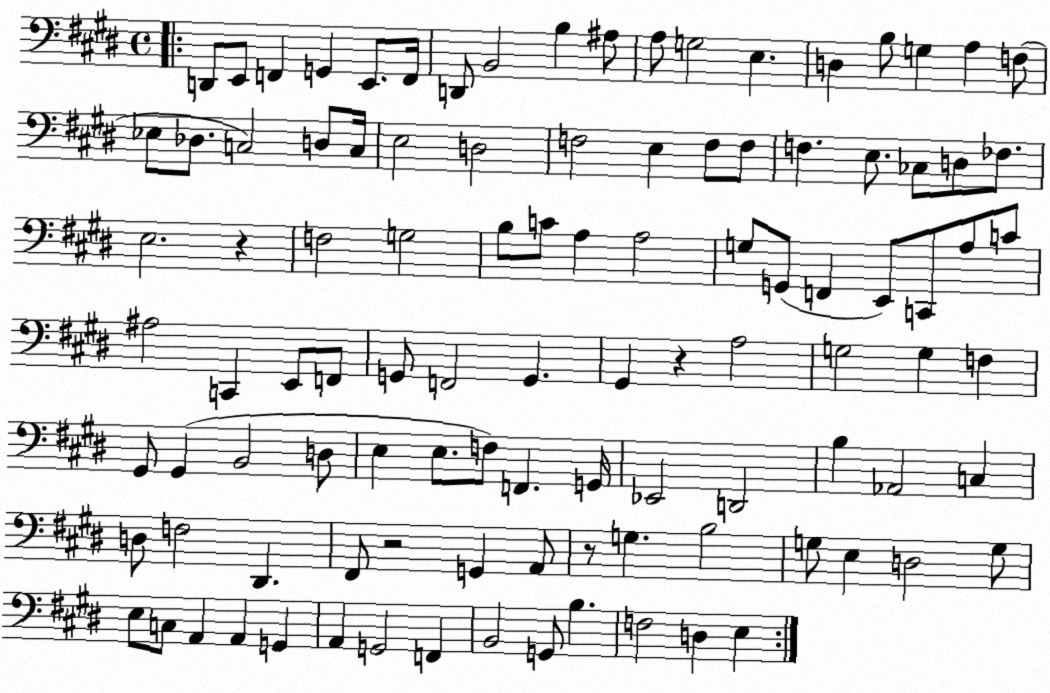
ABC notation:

X:1
T:
M:C
L:1/8
K:E clef=bass
|: =D,, E,, =F,,2 =G,,2 E,,3/2 =F,,/2 | =D,, B,,4 B,2 ^A, | A, =G,4 E,3 | =D,2 B, =G,2 A,2 (=F, |
_E, _D,3/2 =C,4) =D, =C,/2 | E,4 =D,4 | =F,4 E,2 =F, =F, | =F,3 E,3/2 _C, =D, _F,3/2 |
E,6 z2 | =F,4 =G,4 | B, =C A,2 A,4 | =G, (=G,, =F,,2 E,,) =C,, A, =C |
^A,4 =C,,2 E,, =F,, | =G,, =F,,4 =G,,3 | G,,2 z2 A,4 | =G,4 =G,2 =F,2 |
G,, (G,,2 B,,4 =D, | E,2 E,3/2 =F,) =F,,3 =G,,/2 | _E,,4 =D,,4 | B,2 _A,,4 =C,2 |
=D, =F,4 ^D,,3 | F,, z4 =G,,2 A,, | z =G,3 B,4 | =G, E,2 =D,4 =G, |
E, =C, A,,2 A,,2 =G,,2 | A,,2 =G,,4 =F,,2 | B,,4 =G,, B,3 | =F,4 =D,2 E,2 :|